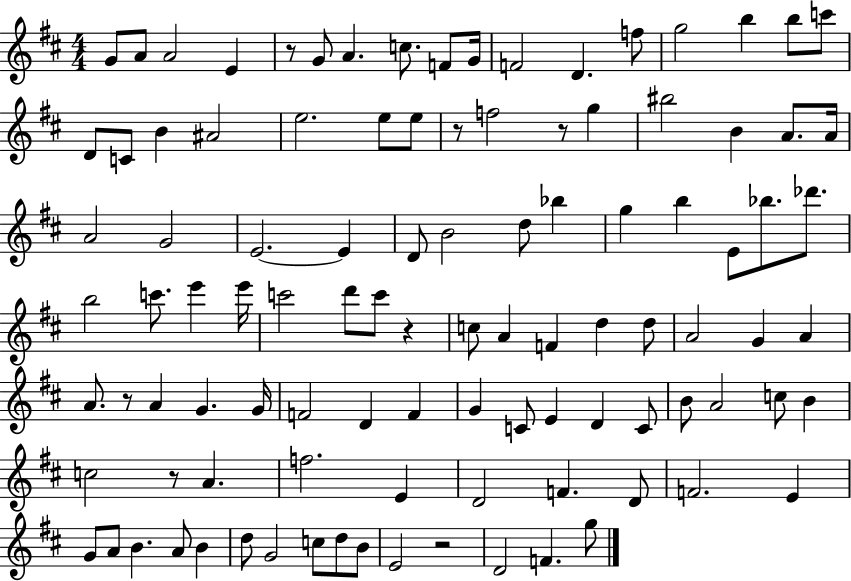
X:1
T:
M:4/4
L:1/8
K:D
G A A4 E2 | z G A3 =c3/2 =F G/2 | =F4 D3 =f | g4 b2 b =c' |
D =C B2 ^A4 | e6 e e | z =f4 z g2 | ^b4 =B2 A3/2 A/2 |
A4 G4 | E6- E2 | D B4 d _b2 | g2 b2 E _b3/2 _d'3/2 |
b4 =c'3/2 e'2 e'/2 | =c'4 d' =c' z2 | =c A2 =F2 d2 d | A4 G2 A2 |
A3/2 z A2 G3 G/2 | =F4 D2 =F2 | G2 =C E2 D2 =C | B A4 =c B2 |
=c4 z A3 | =f6 E2 | D4 =F3 D | =F6 E2 |
G A B3 A B2 | d G4 =c d B | E4 z4 | D4 =F3 g |]